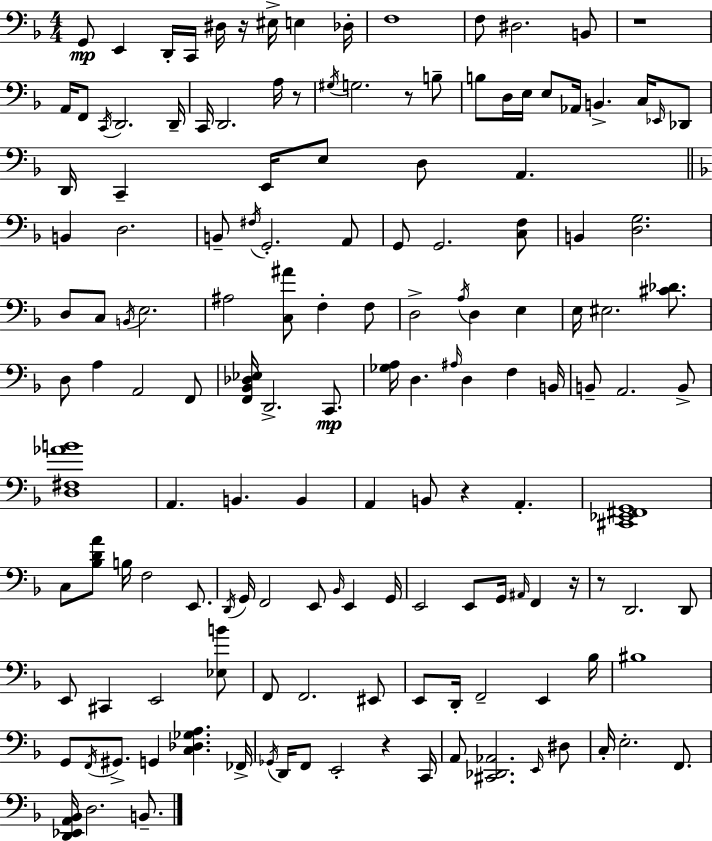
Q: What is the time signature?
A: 4/4